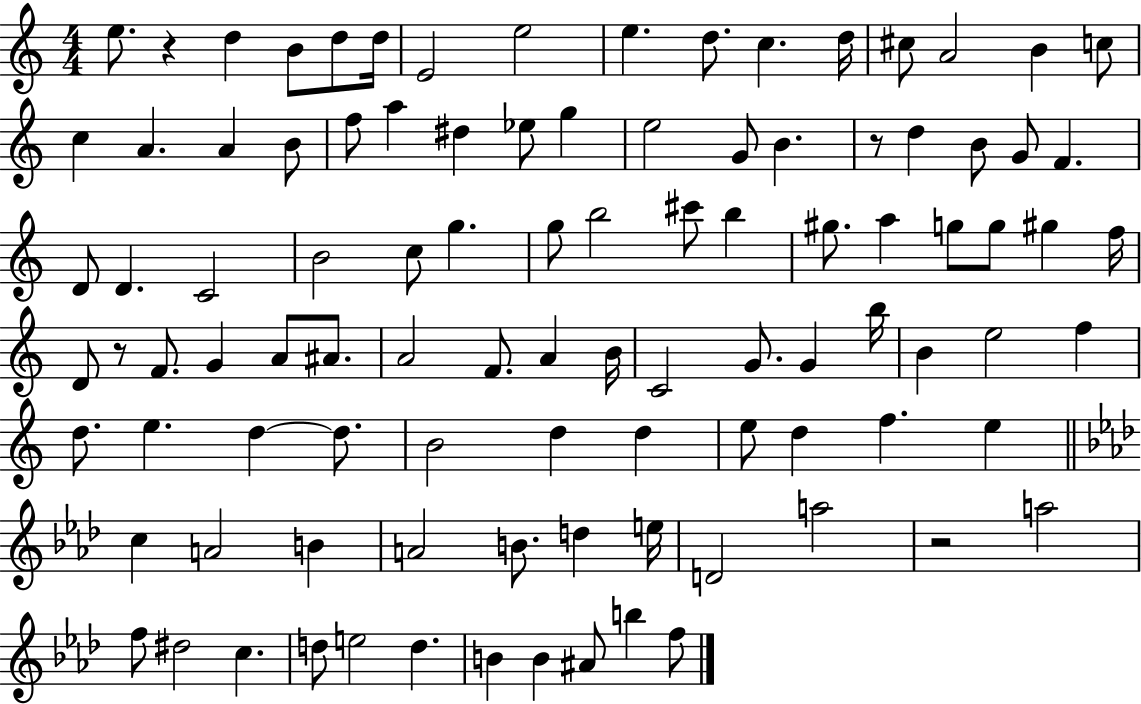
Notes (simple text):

E5/e. R/q D5/q B4/e D5/e D5/s E4/h E5/h E5/q. D5/e. C5/q. D5/s C#5/e A4/h B4/q C5/e C5/q A4/q. A4/q B4/e F5/e A5/q D#5/q Eb5/e G5/q E5/h G4/e B4/q. R/e D5/q B4/e G4/e F4/q. D4/e D4/q. C4/h B4/h C5/e G5/q. G5/e B5/h C#6/e B5/q G#5/e. A5/q G5/e G5/e G#5/q F5/s D4/e R/e F4/e. G4/q A4/e A#4/e. A4/h F4/e. A4/q B4/s C4/h G4/e. G4/q B5/s B4/q E5/h F5/q D5/e. E5/q. D5/q D5/e. B4/h D5/q D5/q E5/e D5/q F5/q. E5/q C5/q A4/h B4/q A4/h B4/e. D5/q E5/s D4/h A5/h R/h A5/h F5/e D#5/h C5/q. D5/e E5/h D5/q. B4/q B4/q A#4/e B5/q F5/e